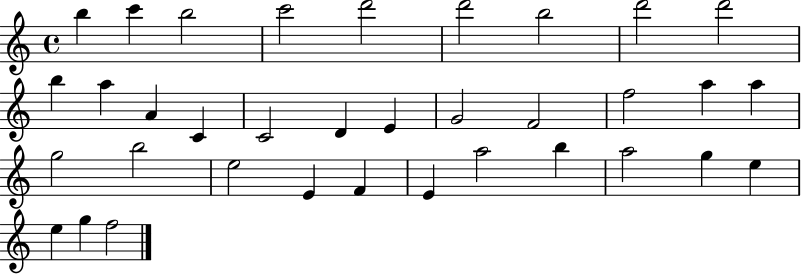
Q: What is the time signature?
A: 4/4